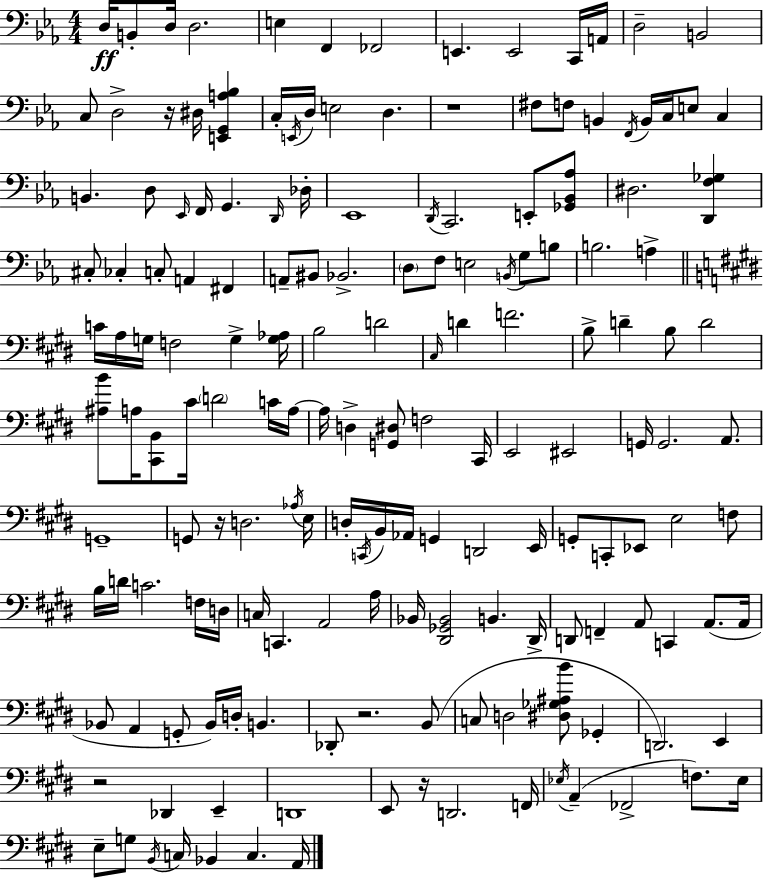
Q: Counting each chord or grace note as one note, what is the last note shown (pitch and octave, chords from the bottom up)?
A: A2